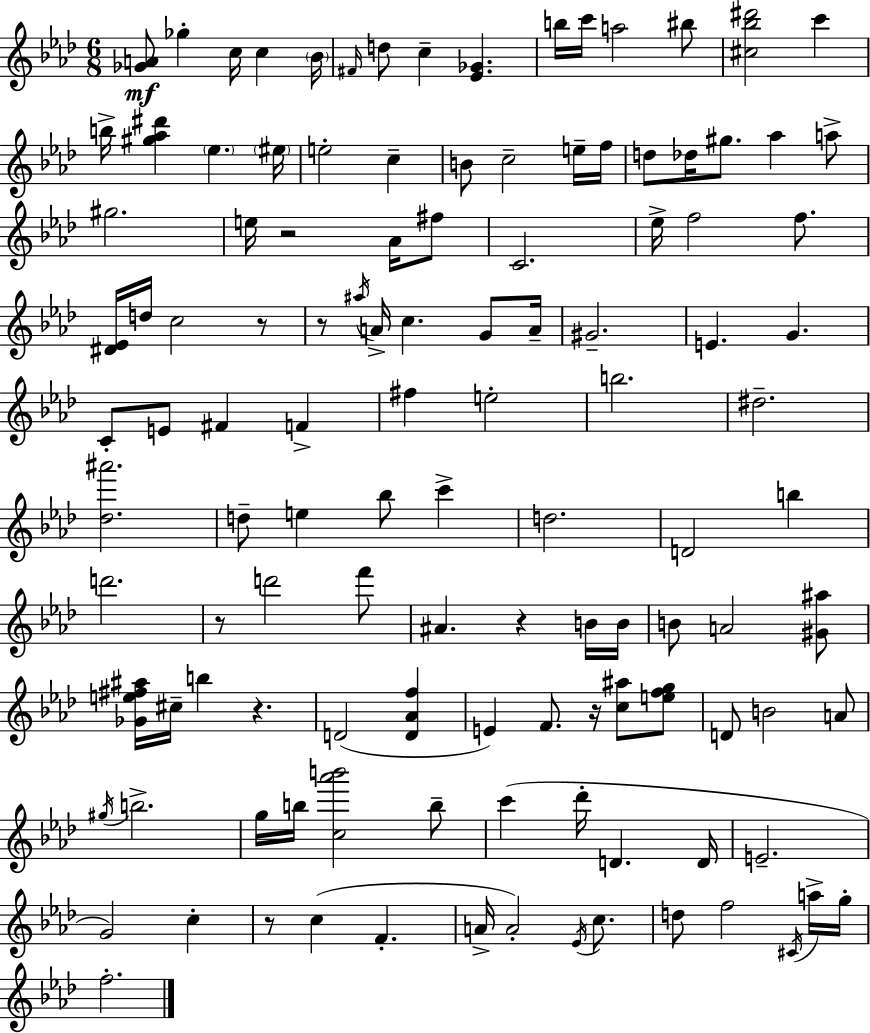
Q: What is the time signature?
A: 6/8